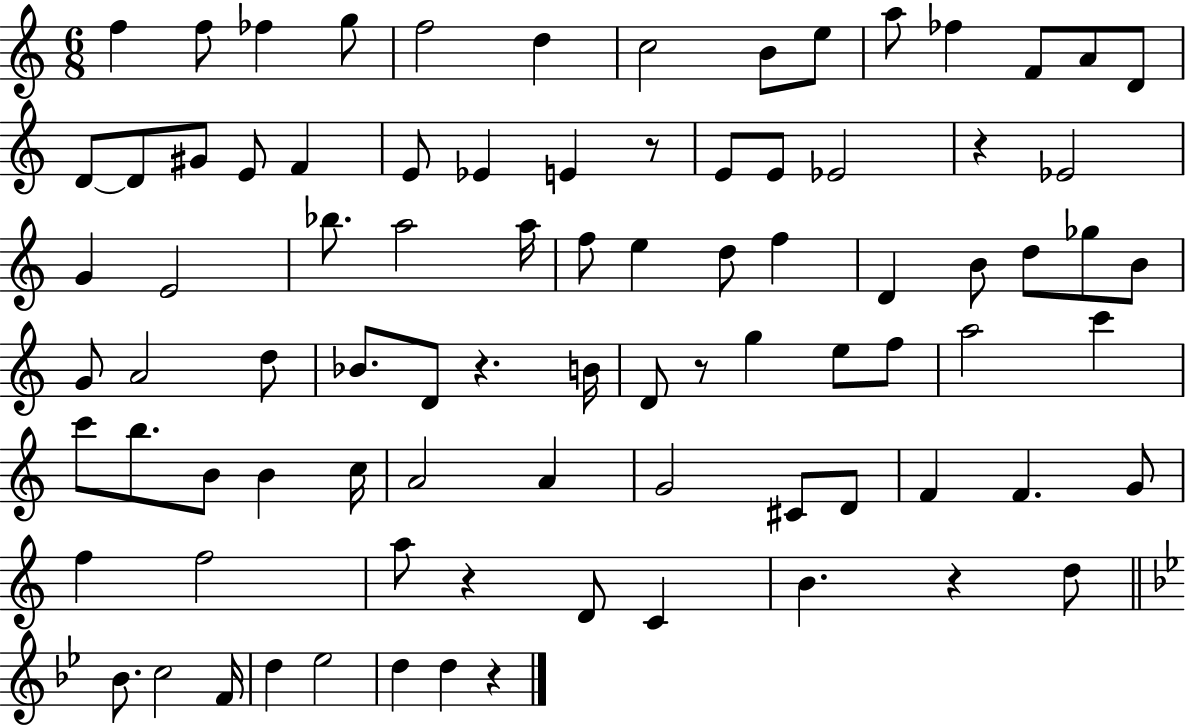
X:1
T:
M:6/8
L:1/8
K:C
f2 f _f2 g | f4 d2 | c4 B e | a _f2 =F A D |
D- D ^G E F2 | E _E2 =E2 z | E E _E4 | z2 _E4 |
G2 E4 | _b3/2 a4 a/2 | f e2 d f2 | D2 B d _g B |
G A4 d | _B3/2 D z3 =B/2 | D z g2 e f | a4 c'2 |
c' b3/2 B B2 c/2 | A4 A2 | G4 ^C D | F2 F3 G |
f2 f4 | a z2 D C2 | B3 z2 d ||
K:Bb
B3/2 c4 F/2 | d2 e4 | d2 d2 z2 |]